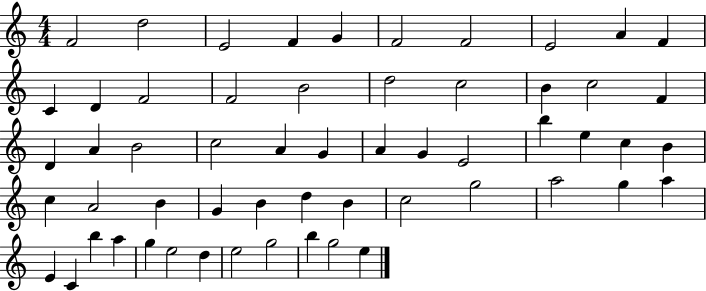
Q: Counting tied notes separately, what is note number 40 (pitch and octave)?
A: B4